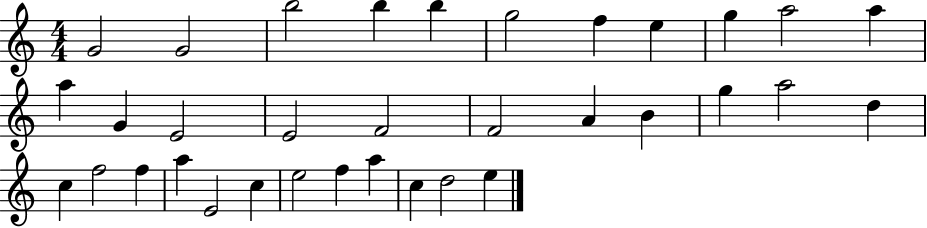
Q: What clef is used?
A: treble